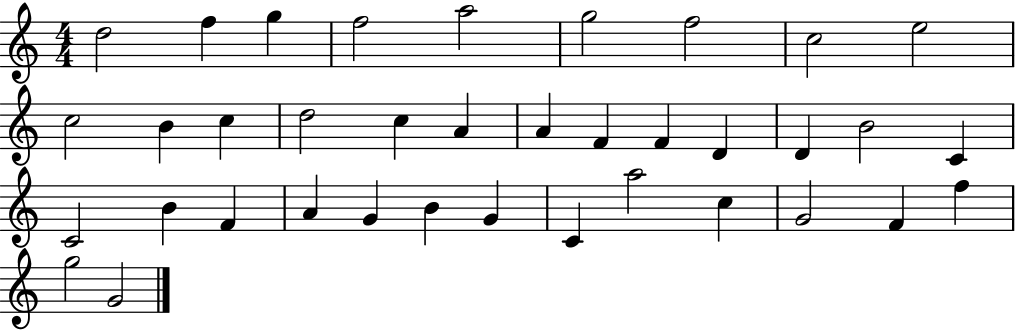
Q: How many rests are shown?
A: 0